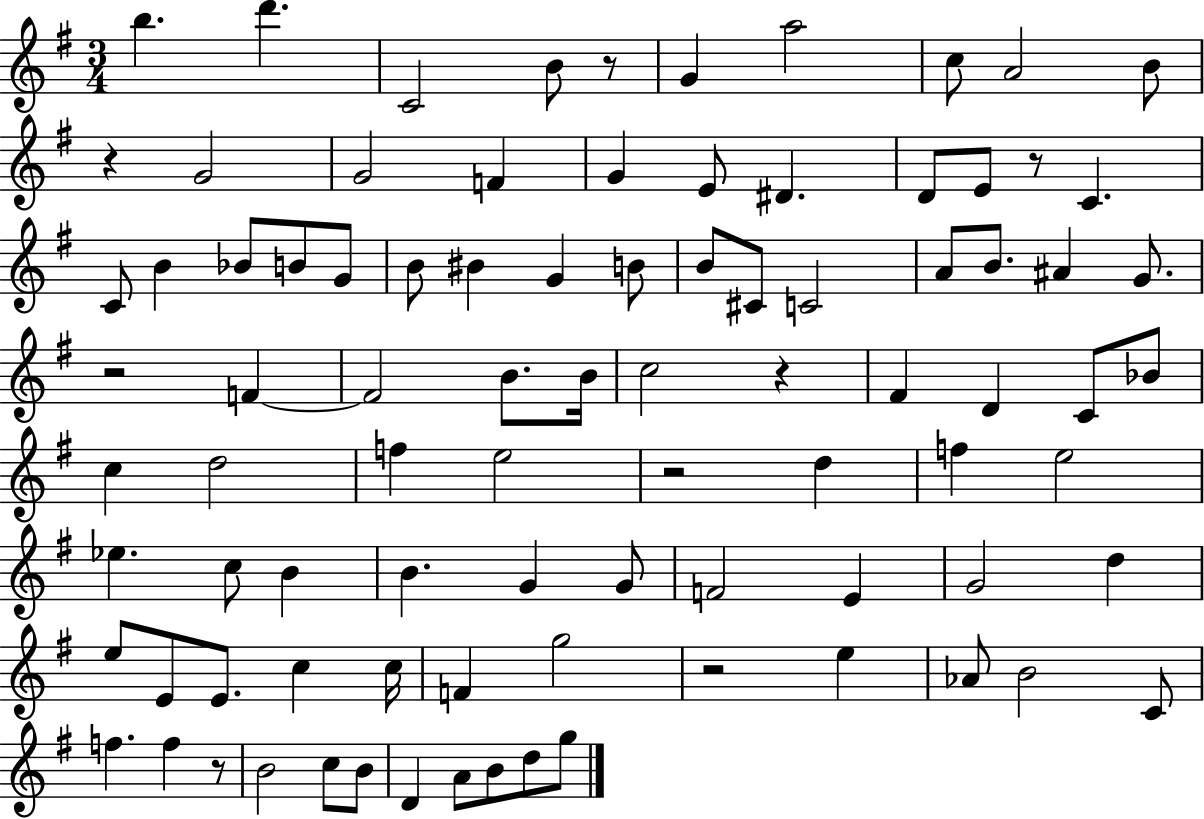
B5/q. D6/q. C4/h B4/e R/e G4/q A5/h C5/e A4/h B4/e R/q G4/h G4/h F4/q G4/q E4/e D#4/q. D4/e E4/e R/e C4/q. C4/e B4/q Bb4/e B4/e G4/e B4/e B#4/q G4/q B4/e B4/e C#4/e C4/h A4/e B4/e. A#4/q G4/e. R/h F4/q F4/h B4/e. B4/s C5/h R/q F#4/q D4/q C4/e Bb4/e C5/q D5/h F5/q E5/h R/h D5/q F5/q E5/h Eb5/q. C5/e B4/q B4/q. G4/q G4/e F4/h E4/q G4/h D5/q E5/e E4/e E4/e. C5/q C5/s F4/q G5/h R/h E5/q Ab4/e B4/h C4/e F5/q. F5/q R/e B4/h C5/e B4/e D4/q A4/e B4/e D5/e G5/e